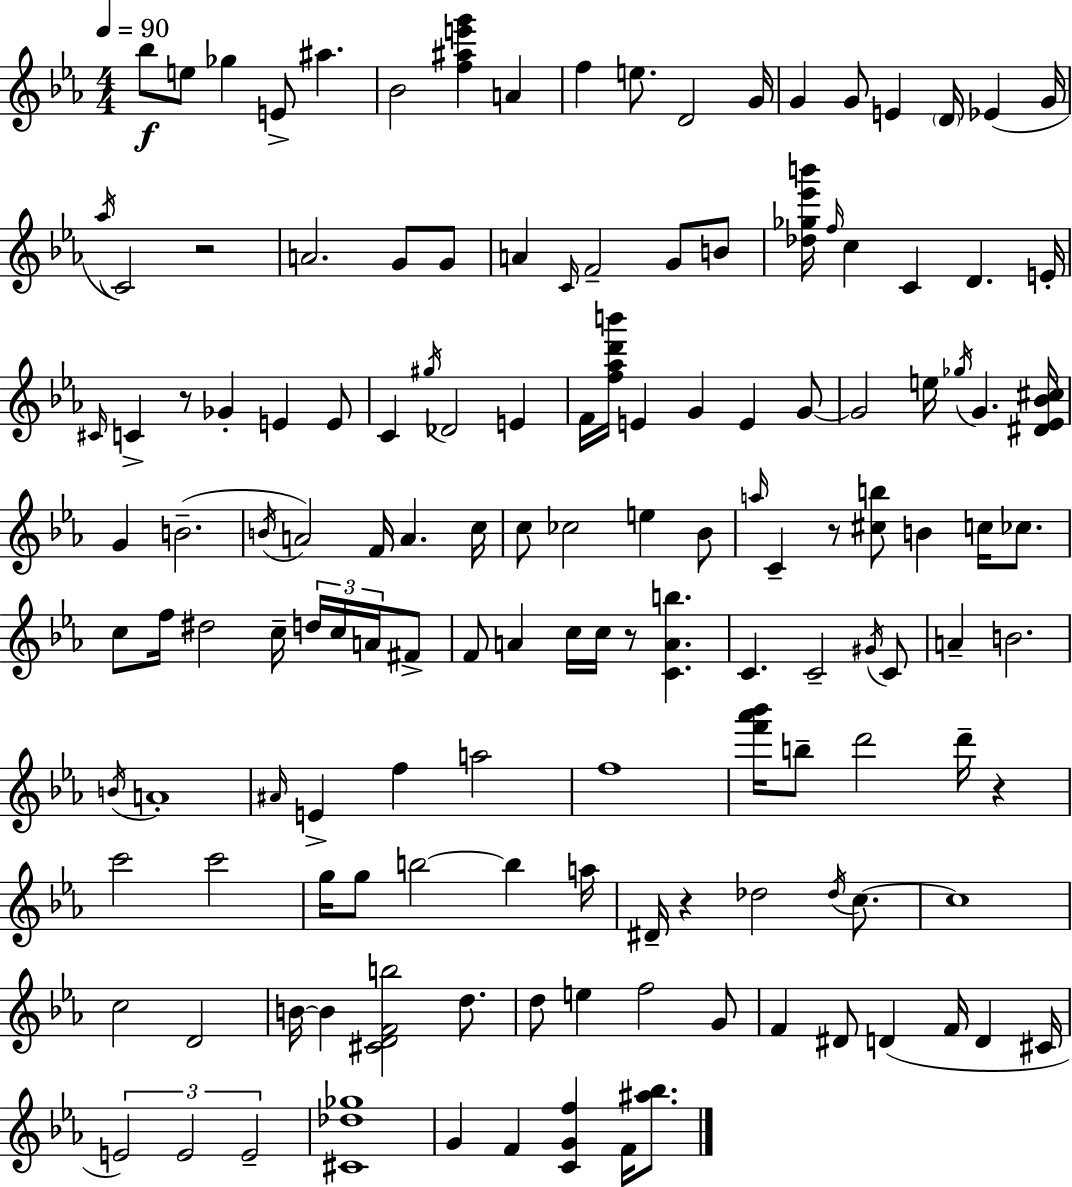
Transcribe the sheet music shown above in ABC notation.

X:1
T:
M:4/4
L:1/8
Q:1/4=90
K:Eb
!f!b =e _g2 !accent!=E ^a3 | B4 [f^a=e'g']2 =A2 | f2 =e3/2 D4 G/2 | G2 G =E2 D/2 (_E2 G/2 |
{/a/2} C4) z4 | =A6 G G | =A2 {C/2} !tenuto!F4 G =B | [_d_ge'=b']/2 {f/2} c2 C2 =D3 .=E/2 |
{^C/2} !accent!=C2 z ._G2 =E2 =E | C2 {/^g/2} _D4 =E2 | F/2 [fad'=b']/2 =E2 G2 =E2 G- | G4 =e/2 {/_g/2} =G3 [^D_EB^c]/2 |
G2 (!tenuto!=B6 | {/=B/2} =A4) F/2 =A3 c/2 | c _c4 =e2 B | {=a/2} !tenuto!C2 z [^c=b] =B2 =c/2 _c3/2 |
c f/2 ^d4 !tenuto!c/2 (3=d/2 c/2 =A/2 !accent!^F | F =A2 c/2 c/2 z [C=A=b]3 | C3 !tenuto!C4 {/^G/2} C | !tenuto!=A2 =B6 |
{/=B/2} .=A8 | {^A/2} !accent!=E2 f2 =a4 | f8 | [f'a'b']/2 !tenuto!=b d'4 !tenuto!d'/2 z2 |
c'4 c'4 | g/2 g =b4- =b2 =a/2 | !tenuto!^D/2 z2 _d4 {/_d/2} c3/2- | c8 |
c4 D4 | =B/2- =B2 [^CDF=b]4 d3/2 | d =e2 f4 G | F2 ^D (=D2 F/2 =D2 ^C/2 |
(3=E4) =E4 !tenuto!=E4 | [^C_d_g]8 | G2 F2 [CGf]2 F/2 [^ab]3/2 |]